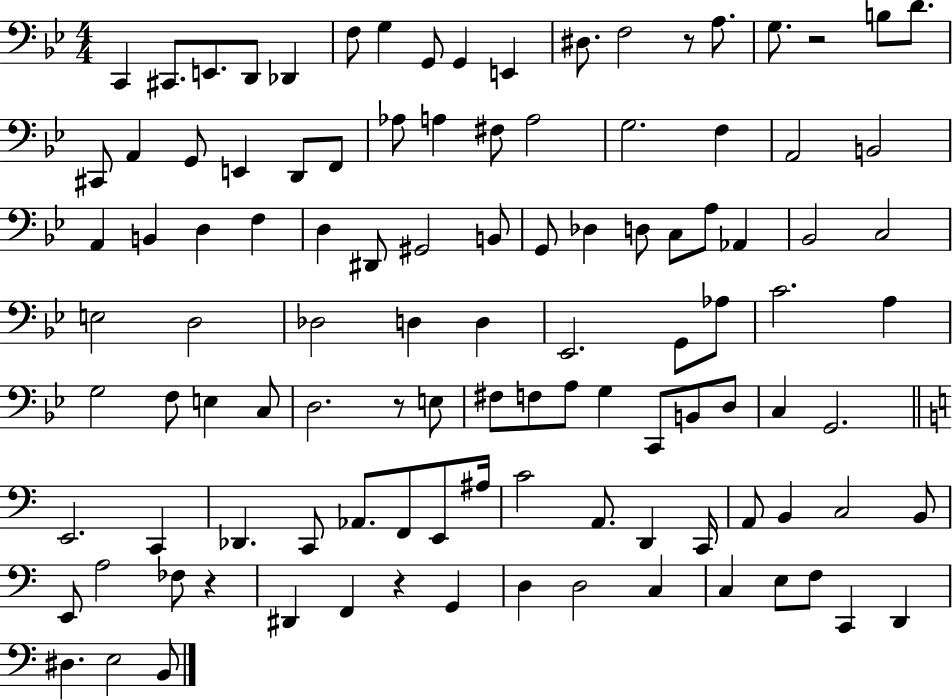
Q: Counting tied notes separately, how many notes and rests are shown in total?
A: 109